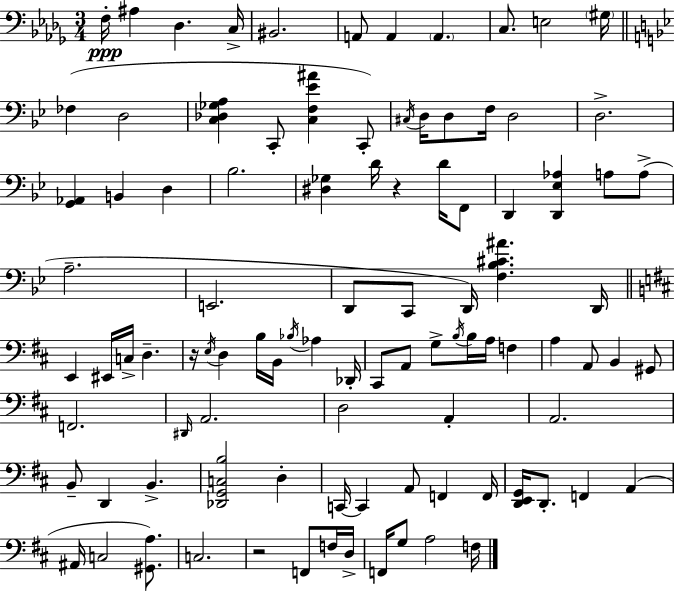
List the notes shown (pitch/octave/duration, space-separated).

F3/s A#3/q Db3/q. C3/s B#2/h. A2/e A2/q A2/q. C3/e. E3/h G#3/s Fb3/q D3/h [C3,Db3,Gb3,A3]/q C2/e [C3,F3,Eb4,A#4]/q C2/e {C#3/s} D3/s D3/e F3/s D3/h D3/h. [G2,Ab2]/q B2/q D3/q Bb3/h. [D#3,Gb3]/q D4/s R/q D4/s F2/e D2/q [D2,Eb3,Ab3]/q A3/e A3/e A3/h. E2/h. D2/e C2/e D2/s [F3,Bb3,C#4,A#4]/q. D2/s E2/q E#2/s C3/s D3/q. R/s {E3/s} D3/q B3/s B2/s {Bb3/s} Ab3/q Db2/s C#2/e A2/e G3/e {B3/s} B3/s A3/s F3/q A3/q A2/e B2/q G#2/e F2/h. {D#2/s} A2/h. D3/h A2/q A2/h. B2/e D2/q B2/q. [Db2,G2,C3,B3]/h D3/q C2/s C2/q A2/e F2/q F2/s [D2,E2,G2]/s D2/e. F2/q A2/q A#2/s C3/h [G#2,A3]/e. C3/h. R/h F2/e F3/s D3/s F2/s G3/e A3/h F3/s